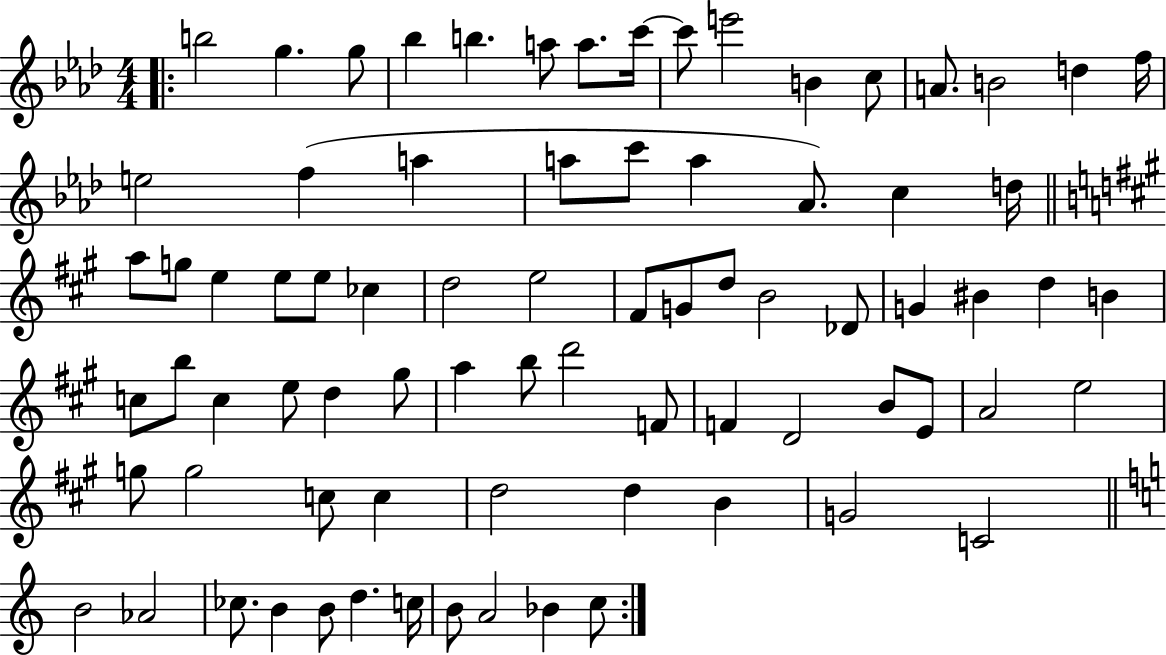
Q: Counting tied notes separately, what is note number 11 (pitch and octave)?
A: B4